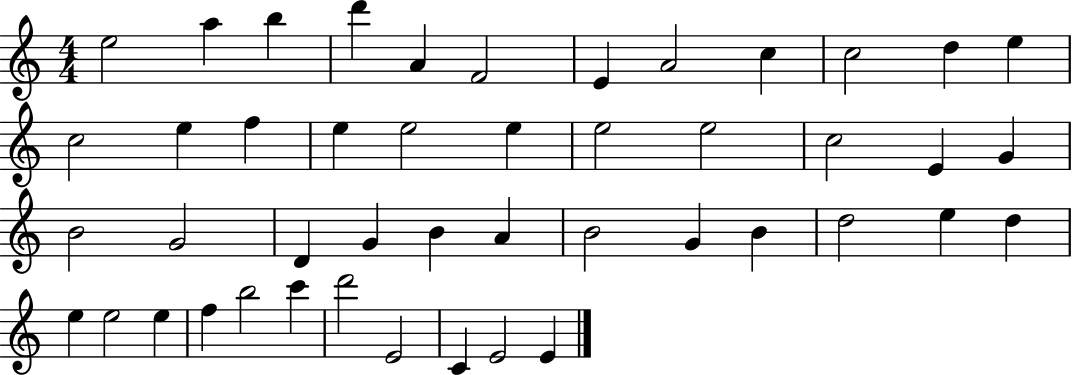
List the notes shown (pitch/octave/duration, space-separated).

E5/h A5/q B5/q D6/q A4/q F4/h E4/q A4/h C5/q C5/h D5/q E5/q C5/h E5/q F5/q E5/q E5/h E5/q E5/h E5/h C5/h E4/q G4/q B4/h G4/h D4/q G4/q B4/q A4/q B4/h G4/q B4/q D5/h E5/q D5/q E5/q E5/h E5/q F5/q B5/h C6/q D6/h E4/h C4/q E4/h E4/q